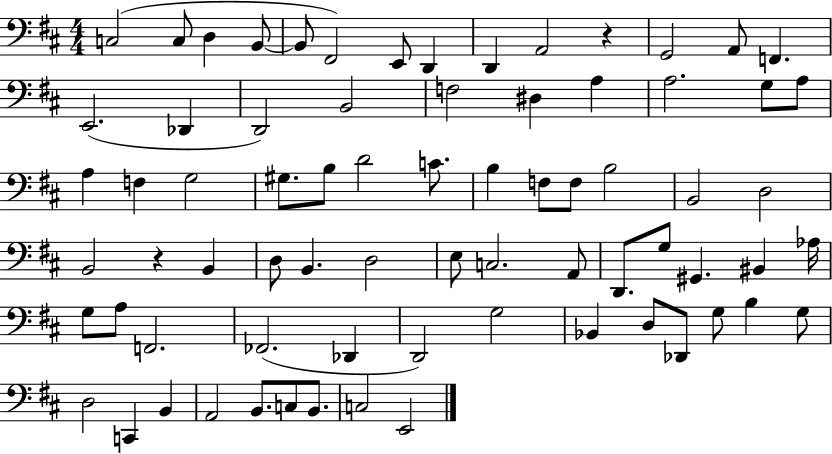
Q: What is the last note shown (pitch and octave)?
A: E2